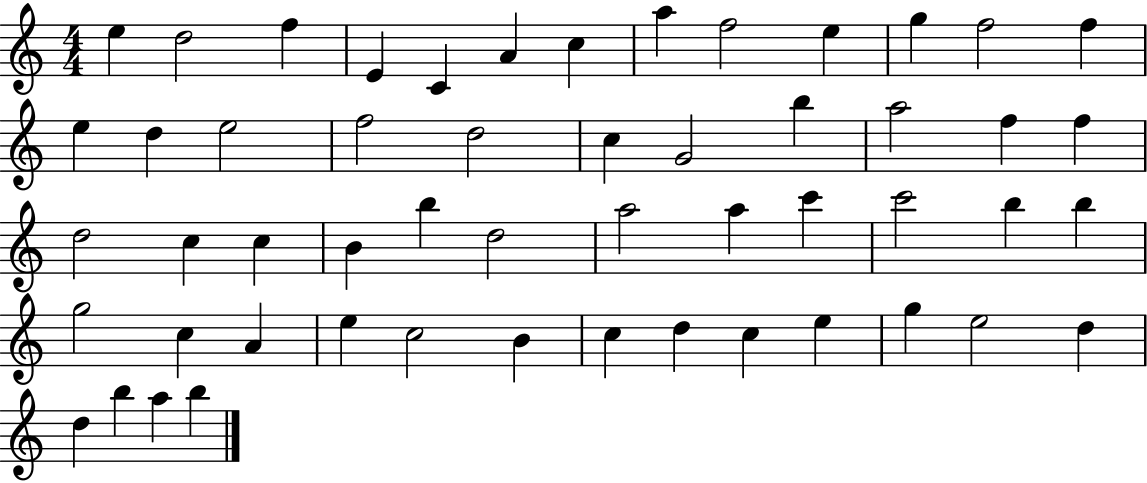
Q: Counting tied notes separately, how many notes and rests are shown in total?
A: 53